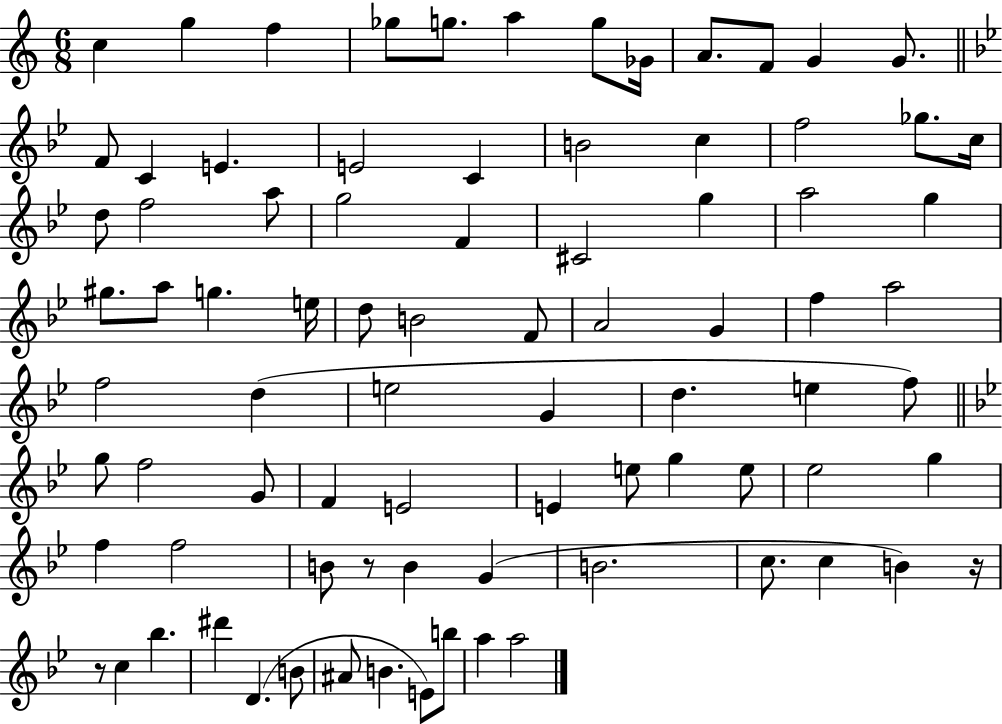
X:1
T:
M:6/8
L:1/8
K:C
c2 g2 f2 | _g =g3/2 a2 =g _G/2 | A3/2 F G2 G3/2 ||
K:Gm
F C2 =E3 | =E4 C2 | =B4 c2 | f4 _g3/2 c/2 |
d f4 a | g4 F2 | ^C4 g2 | a4 g2 |
^g3/2 a =g3 =e/2 | d =B4 F | A4 G2 | f2 a4 |
f4 (d2 | =e4 G2 | d3 =e2 f) ||
K:Bb
g f4 G | F2 =E4 | =E2 =e g2 =e | e4 g2 |
f2 f4 | =B z =B2 (G2 | =B6 | c3/2 c2 =B2) z/2 |
z c2 b3 | ^d'2 (=D3 =B | ^A =B3 =E) =b | a2 a4 |]